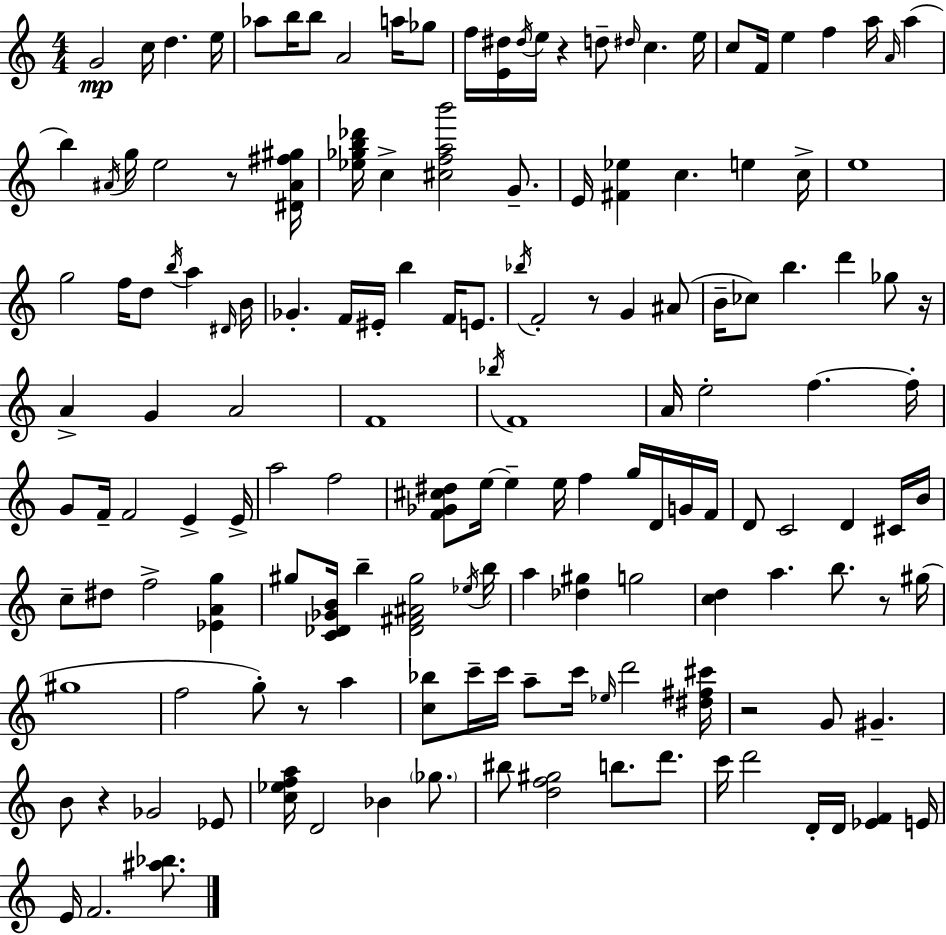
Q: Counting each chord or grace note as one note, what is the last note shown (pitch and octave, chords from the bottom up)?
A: [A#5,Bb5]